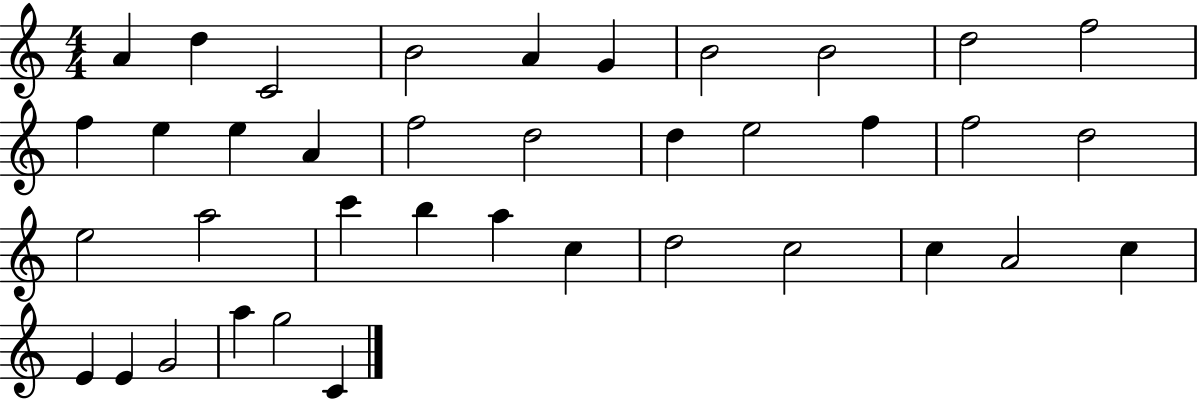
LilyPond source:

{
  \clef treble
  \numericTimeSignature
  \time 4/4
  \key c \major
  a'4 d''4 c'2 | b'2 a'4 g'4 | b'2 b'2 | d''2 f''2 | \break f''4 e''4 e''4 a'4 | f''2 d''2 | d''4 e''2 f''4 | f''2 d''2 | \break e''2 a''2 | c'''4 b''4 a''4 c''4 | d''2 c''2 | c''4 a'2 c''4 | \break e'4 e'4 g'2 | a''4 g''2 c'4 | \bar "|."
}